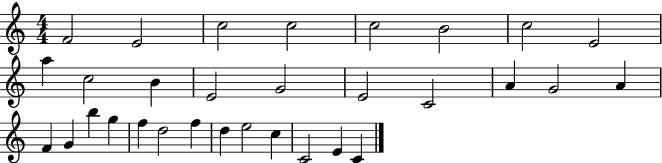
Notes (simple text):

F4/h E4/h C5/h C5/h C5/h B4/h C5/h E4/h A5/q C5/h B4/q E4/h G4/h E4/h C4/h A4/q G4/h A4/q F4/q G4/q B5/q G5/q F5/q D5/h F5/q D5/q E5/h C5/q C4/h E4/q C4/q